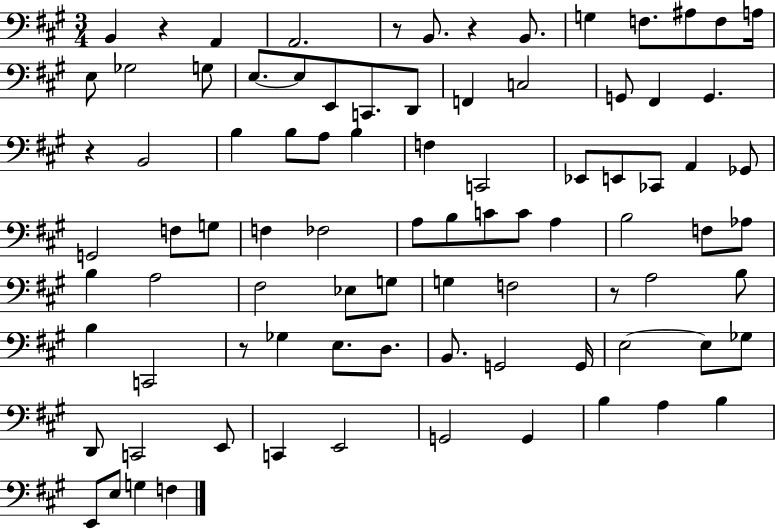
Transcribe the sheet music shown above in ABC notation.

X:1
T:
M:3/4
L:1/8
K:A clef=bass
B,,2 z2 A,,2 | A,,6 | z B,,3/2 z2 B,,3/2 | =G,2 =F,3/2 ^A, =F, =A,/2 |
E, _G,4 =G, | E,3/2- E, E,, =C,,3/2 D,, | =F,,2 =C,4 | =G,, F,,2 =G,,3 |
z2 B,,4 | B,2 B, A, B,2 | =F,2 =C,,4 | _E,, =E,, _C,, A,,2 _G,, |
=G,,4 =F, =G, | =F,2 _F,4 | A, B, =C =C A,2 | B,4 =F, _A, |
B,2 A,4 | F,4 _E, =G, | =G,2 =F,4 | z A,4 B, |
B,2 =C,,4 | z _G,2 E,3/2 D,3/2 | B,,3/2 =G,,4 =G,,/2 | E,4- E, _G, |
D,, =C,,4 E,, | =C,,2 E,,4 | =G,,4 =G,,2 | B,2 A,2 B,2 |
E,, E, =G,2 =F,2 |]